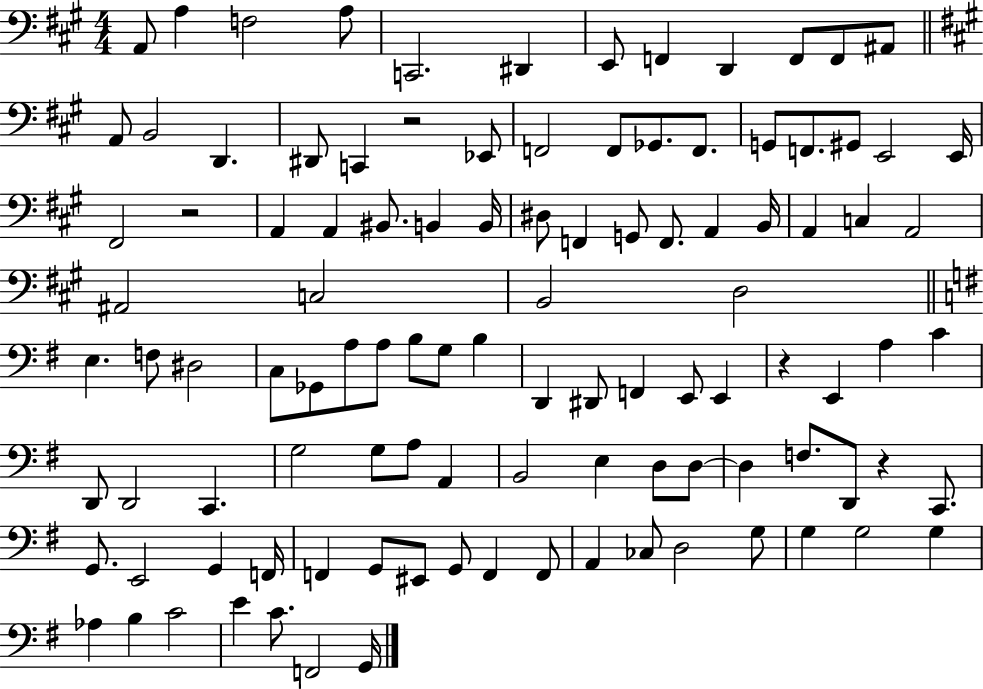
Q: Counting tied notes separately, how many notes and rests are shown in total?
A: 107